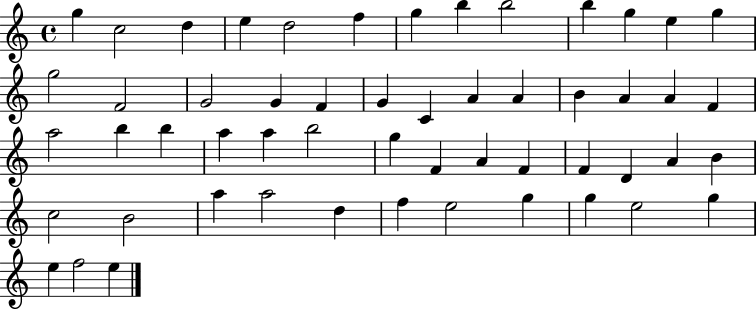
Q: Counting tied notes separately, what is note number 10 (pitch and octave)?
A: B5